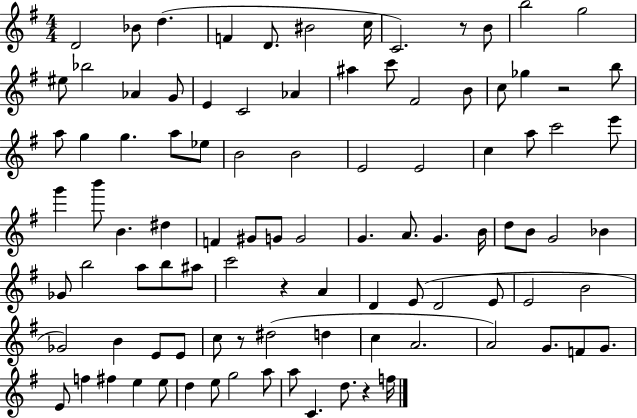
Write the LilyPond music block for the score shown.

{
  \clef treble
  \numericTimeSignature
  \time 4/4
  \key g \major
  d'2 bes'8 d''4.( | f'4 d'8. bis'2 c''16 | c'2.) r8 b'8 | b''2 g''2 | \break eis''8 bes''2 aes'4 g'8 | e'4 c'2 aes'4 | ais''4 c'''8 fis'2 b'8 | c''8 ges''4 r2 b''8 | \break a''8 g''4 g''4. a''8 ees''8 | b'2 b'2 | e'2 e'2 | c''4 a''8 c'''2 e'''8 | \break g'''4 b'''8 b'4. dis''4 | f'4 gis'8 g'8 g'2 | g'4. a'8. g'4. b'16 | d''8 b'8 g'2 bes'4 | \break ges'8 b''2 a''8 b''8 ais''8 | c'''2 r4 a'4 | d'4 e'8( d'2 e'8 | e'2 b'2 | \break ges'2) b'4 e'8 e'8 | c''8 r8 dis''2( d''4 | c''4 a'2. | a'2) g'8. f'8 g'8. | \break e'8 f''4 fis''4 e''4 e''8 | d''4 e''8 g''2 a''8 | a''8 c'4. d''8. r4 f''16 | \bar "|."
}